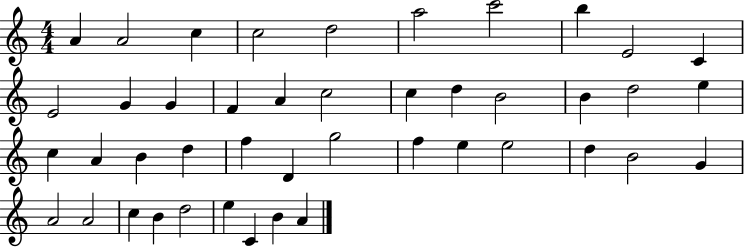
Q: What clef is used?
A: treble